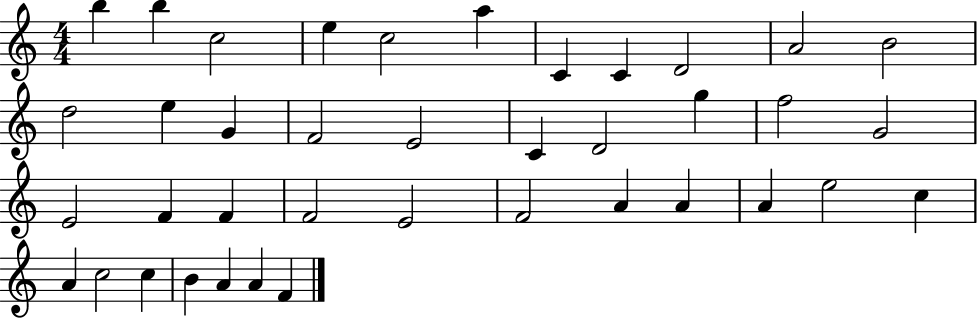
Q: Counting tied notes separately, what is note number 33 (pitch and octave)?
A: A4